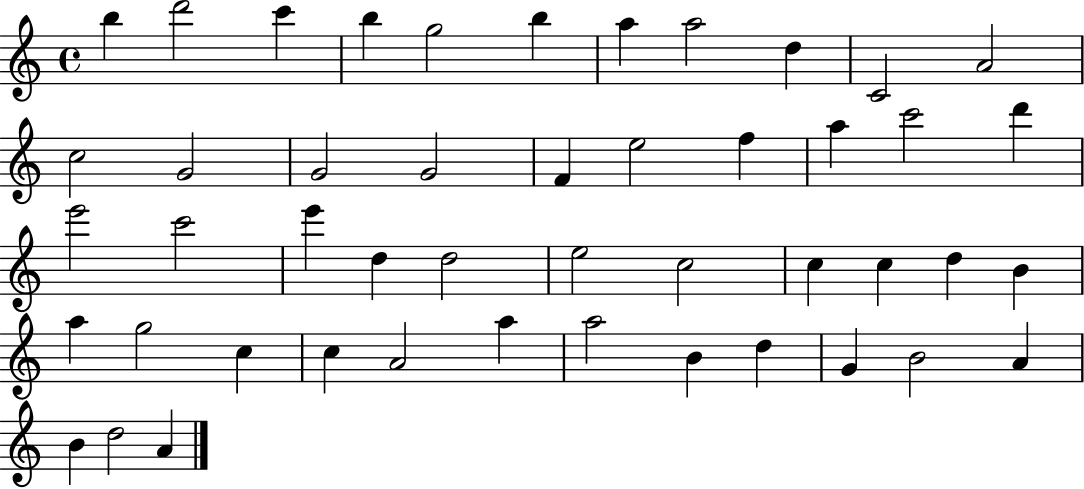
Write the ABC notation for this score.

X:1
T:
M:C
L:1/8
K:C
b2 d'4 c'2 | b2 g4 b2 | a2 a4 d2 | C4 A4 |
c4 G4 | G4 G4 | F2 e4 f2 | a2 c'4 d'2 |
e'4 c'4 | e'2 d2 d4 | e4 c4 | c2 c2 d2 B2 |
a2 g4 c2 | c2 A4 a2 | a4 B2 d2 | G2 B4 A2 |
B2 d4 A2 |]